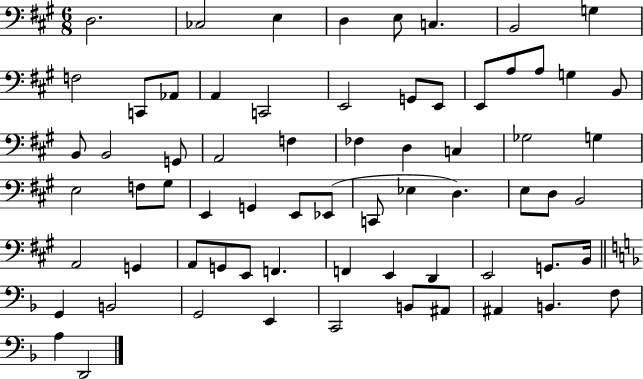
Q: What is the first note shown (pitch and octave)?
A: D3